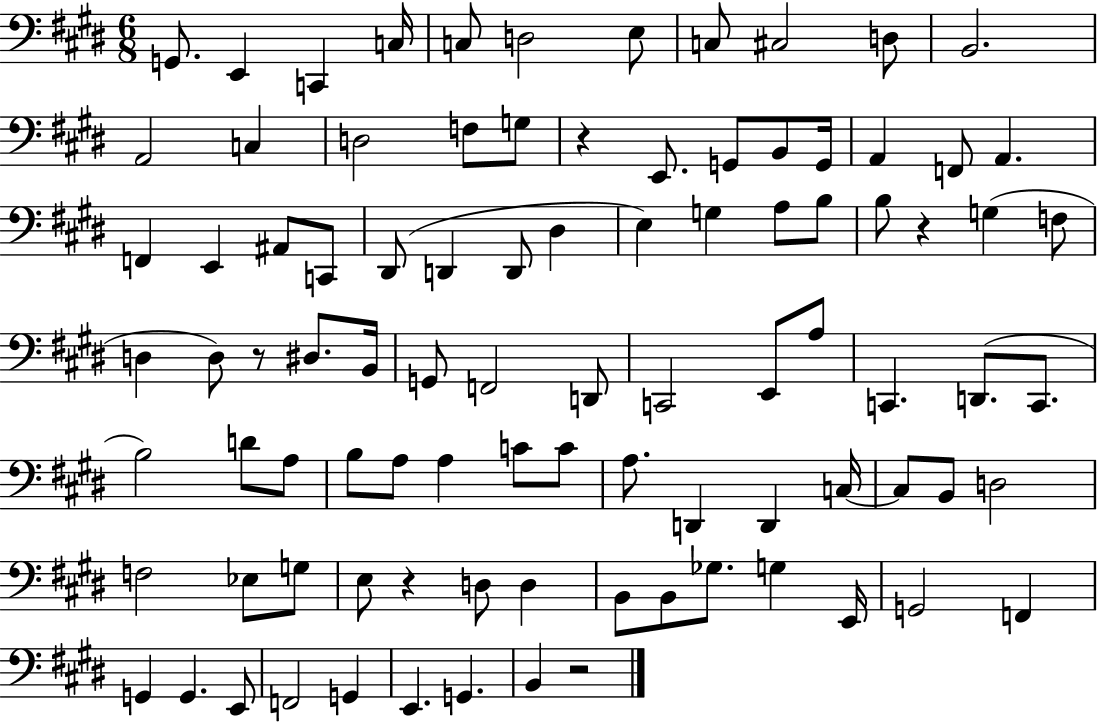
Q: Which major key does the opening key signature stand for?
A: E major